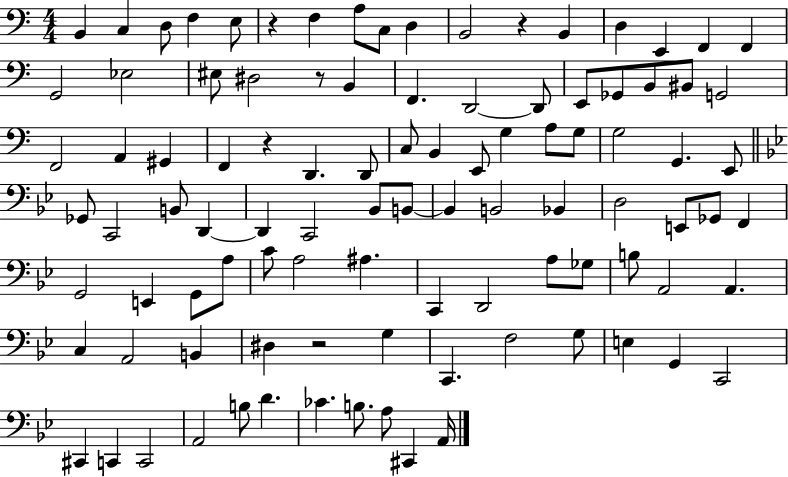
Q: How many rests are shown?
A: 5